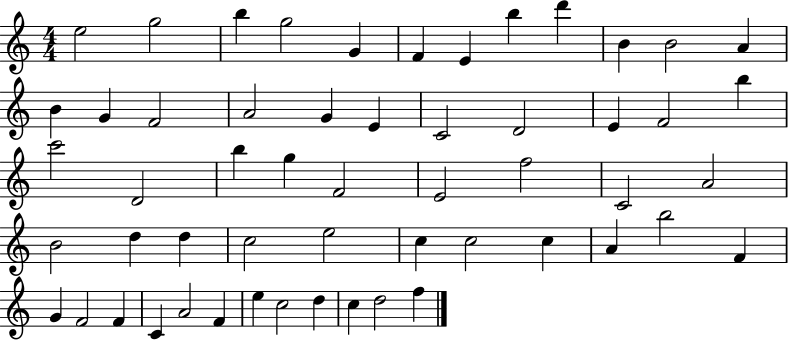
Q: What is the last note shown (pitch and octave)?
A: F5